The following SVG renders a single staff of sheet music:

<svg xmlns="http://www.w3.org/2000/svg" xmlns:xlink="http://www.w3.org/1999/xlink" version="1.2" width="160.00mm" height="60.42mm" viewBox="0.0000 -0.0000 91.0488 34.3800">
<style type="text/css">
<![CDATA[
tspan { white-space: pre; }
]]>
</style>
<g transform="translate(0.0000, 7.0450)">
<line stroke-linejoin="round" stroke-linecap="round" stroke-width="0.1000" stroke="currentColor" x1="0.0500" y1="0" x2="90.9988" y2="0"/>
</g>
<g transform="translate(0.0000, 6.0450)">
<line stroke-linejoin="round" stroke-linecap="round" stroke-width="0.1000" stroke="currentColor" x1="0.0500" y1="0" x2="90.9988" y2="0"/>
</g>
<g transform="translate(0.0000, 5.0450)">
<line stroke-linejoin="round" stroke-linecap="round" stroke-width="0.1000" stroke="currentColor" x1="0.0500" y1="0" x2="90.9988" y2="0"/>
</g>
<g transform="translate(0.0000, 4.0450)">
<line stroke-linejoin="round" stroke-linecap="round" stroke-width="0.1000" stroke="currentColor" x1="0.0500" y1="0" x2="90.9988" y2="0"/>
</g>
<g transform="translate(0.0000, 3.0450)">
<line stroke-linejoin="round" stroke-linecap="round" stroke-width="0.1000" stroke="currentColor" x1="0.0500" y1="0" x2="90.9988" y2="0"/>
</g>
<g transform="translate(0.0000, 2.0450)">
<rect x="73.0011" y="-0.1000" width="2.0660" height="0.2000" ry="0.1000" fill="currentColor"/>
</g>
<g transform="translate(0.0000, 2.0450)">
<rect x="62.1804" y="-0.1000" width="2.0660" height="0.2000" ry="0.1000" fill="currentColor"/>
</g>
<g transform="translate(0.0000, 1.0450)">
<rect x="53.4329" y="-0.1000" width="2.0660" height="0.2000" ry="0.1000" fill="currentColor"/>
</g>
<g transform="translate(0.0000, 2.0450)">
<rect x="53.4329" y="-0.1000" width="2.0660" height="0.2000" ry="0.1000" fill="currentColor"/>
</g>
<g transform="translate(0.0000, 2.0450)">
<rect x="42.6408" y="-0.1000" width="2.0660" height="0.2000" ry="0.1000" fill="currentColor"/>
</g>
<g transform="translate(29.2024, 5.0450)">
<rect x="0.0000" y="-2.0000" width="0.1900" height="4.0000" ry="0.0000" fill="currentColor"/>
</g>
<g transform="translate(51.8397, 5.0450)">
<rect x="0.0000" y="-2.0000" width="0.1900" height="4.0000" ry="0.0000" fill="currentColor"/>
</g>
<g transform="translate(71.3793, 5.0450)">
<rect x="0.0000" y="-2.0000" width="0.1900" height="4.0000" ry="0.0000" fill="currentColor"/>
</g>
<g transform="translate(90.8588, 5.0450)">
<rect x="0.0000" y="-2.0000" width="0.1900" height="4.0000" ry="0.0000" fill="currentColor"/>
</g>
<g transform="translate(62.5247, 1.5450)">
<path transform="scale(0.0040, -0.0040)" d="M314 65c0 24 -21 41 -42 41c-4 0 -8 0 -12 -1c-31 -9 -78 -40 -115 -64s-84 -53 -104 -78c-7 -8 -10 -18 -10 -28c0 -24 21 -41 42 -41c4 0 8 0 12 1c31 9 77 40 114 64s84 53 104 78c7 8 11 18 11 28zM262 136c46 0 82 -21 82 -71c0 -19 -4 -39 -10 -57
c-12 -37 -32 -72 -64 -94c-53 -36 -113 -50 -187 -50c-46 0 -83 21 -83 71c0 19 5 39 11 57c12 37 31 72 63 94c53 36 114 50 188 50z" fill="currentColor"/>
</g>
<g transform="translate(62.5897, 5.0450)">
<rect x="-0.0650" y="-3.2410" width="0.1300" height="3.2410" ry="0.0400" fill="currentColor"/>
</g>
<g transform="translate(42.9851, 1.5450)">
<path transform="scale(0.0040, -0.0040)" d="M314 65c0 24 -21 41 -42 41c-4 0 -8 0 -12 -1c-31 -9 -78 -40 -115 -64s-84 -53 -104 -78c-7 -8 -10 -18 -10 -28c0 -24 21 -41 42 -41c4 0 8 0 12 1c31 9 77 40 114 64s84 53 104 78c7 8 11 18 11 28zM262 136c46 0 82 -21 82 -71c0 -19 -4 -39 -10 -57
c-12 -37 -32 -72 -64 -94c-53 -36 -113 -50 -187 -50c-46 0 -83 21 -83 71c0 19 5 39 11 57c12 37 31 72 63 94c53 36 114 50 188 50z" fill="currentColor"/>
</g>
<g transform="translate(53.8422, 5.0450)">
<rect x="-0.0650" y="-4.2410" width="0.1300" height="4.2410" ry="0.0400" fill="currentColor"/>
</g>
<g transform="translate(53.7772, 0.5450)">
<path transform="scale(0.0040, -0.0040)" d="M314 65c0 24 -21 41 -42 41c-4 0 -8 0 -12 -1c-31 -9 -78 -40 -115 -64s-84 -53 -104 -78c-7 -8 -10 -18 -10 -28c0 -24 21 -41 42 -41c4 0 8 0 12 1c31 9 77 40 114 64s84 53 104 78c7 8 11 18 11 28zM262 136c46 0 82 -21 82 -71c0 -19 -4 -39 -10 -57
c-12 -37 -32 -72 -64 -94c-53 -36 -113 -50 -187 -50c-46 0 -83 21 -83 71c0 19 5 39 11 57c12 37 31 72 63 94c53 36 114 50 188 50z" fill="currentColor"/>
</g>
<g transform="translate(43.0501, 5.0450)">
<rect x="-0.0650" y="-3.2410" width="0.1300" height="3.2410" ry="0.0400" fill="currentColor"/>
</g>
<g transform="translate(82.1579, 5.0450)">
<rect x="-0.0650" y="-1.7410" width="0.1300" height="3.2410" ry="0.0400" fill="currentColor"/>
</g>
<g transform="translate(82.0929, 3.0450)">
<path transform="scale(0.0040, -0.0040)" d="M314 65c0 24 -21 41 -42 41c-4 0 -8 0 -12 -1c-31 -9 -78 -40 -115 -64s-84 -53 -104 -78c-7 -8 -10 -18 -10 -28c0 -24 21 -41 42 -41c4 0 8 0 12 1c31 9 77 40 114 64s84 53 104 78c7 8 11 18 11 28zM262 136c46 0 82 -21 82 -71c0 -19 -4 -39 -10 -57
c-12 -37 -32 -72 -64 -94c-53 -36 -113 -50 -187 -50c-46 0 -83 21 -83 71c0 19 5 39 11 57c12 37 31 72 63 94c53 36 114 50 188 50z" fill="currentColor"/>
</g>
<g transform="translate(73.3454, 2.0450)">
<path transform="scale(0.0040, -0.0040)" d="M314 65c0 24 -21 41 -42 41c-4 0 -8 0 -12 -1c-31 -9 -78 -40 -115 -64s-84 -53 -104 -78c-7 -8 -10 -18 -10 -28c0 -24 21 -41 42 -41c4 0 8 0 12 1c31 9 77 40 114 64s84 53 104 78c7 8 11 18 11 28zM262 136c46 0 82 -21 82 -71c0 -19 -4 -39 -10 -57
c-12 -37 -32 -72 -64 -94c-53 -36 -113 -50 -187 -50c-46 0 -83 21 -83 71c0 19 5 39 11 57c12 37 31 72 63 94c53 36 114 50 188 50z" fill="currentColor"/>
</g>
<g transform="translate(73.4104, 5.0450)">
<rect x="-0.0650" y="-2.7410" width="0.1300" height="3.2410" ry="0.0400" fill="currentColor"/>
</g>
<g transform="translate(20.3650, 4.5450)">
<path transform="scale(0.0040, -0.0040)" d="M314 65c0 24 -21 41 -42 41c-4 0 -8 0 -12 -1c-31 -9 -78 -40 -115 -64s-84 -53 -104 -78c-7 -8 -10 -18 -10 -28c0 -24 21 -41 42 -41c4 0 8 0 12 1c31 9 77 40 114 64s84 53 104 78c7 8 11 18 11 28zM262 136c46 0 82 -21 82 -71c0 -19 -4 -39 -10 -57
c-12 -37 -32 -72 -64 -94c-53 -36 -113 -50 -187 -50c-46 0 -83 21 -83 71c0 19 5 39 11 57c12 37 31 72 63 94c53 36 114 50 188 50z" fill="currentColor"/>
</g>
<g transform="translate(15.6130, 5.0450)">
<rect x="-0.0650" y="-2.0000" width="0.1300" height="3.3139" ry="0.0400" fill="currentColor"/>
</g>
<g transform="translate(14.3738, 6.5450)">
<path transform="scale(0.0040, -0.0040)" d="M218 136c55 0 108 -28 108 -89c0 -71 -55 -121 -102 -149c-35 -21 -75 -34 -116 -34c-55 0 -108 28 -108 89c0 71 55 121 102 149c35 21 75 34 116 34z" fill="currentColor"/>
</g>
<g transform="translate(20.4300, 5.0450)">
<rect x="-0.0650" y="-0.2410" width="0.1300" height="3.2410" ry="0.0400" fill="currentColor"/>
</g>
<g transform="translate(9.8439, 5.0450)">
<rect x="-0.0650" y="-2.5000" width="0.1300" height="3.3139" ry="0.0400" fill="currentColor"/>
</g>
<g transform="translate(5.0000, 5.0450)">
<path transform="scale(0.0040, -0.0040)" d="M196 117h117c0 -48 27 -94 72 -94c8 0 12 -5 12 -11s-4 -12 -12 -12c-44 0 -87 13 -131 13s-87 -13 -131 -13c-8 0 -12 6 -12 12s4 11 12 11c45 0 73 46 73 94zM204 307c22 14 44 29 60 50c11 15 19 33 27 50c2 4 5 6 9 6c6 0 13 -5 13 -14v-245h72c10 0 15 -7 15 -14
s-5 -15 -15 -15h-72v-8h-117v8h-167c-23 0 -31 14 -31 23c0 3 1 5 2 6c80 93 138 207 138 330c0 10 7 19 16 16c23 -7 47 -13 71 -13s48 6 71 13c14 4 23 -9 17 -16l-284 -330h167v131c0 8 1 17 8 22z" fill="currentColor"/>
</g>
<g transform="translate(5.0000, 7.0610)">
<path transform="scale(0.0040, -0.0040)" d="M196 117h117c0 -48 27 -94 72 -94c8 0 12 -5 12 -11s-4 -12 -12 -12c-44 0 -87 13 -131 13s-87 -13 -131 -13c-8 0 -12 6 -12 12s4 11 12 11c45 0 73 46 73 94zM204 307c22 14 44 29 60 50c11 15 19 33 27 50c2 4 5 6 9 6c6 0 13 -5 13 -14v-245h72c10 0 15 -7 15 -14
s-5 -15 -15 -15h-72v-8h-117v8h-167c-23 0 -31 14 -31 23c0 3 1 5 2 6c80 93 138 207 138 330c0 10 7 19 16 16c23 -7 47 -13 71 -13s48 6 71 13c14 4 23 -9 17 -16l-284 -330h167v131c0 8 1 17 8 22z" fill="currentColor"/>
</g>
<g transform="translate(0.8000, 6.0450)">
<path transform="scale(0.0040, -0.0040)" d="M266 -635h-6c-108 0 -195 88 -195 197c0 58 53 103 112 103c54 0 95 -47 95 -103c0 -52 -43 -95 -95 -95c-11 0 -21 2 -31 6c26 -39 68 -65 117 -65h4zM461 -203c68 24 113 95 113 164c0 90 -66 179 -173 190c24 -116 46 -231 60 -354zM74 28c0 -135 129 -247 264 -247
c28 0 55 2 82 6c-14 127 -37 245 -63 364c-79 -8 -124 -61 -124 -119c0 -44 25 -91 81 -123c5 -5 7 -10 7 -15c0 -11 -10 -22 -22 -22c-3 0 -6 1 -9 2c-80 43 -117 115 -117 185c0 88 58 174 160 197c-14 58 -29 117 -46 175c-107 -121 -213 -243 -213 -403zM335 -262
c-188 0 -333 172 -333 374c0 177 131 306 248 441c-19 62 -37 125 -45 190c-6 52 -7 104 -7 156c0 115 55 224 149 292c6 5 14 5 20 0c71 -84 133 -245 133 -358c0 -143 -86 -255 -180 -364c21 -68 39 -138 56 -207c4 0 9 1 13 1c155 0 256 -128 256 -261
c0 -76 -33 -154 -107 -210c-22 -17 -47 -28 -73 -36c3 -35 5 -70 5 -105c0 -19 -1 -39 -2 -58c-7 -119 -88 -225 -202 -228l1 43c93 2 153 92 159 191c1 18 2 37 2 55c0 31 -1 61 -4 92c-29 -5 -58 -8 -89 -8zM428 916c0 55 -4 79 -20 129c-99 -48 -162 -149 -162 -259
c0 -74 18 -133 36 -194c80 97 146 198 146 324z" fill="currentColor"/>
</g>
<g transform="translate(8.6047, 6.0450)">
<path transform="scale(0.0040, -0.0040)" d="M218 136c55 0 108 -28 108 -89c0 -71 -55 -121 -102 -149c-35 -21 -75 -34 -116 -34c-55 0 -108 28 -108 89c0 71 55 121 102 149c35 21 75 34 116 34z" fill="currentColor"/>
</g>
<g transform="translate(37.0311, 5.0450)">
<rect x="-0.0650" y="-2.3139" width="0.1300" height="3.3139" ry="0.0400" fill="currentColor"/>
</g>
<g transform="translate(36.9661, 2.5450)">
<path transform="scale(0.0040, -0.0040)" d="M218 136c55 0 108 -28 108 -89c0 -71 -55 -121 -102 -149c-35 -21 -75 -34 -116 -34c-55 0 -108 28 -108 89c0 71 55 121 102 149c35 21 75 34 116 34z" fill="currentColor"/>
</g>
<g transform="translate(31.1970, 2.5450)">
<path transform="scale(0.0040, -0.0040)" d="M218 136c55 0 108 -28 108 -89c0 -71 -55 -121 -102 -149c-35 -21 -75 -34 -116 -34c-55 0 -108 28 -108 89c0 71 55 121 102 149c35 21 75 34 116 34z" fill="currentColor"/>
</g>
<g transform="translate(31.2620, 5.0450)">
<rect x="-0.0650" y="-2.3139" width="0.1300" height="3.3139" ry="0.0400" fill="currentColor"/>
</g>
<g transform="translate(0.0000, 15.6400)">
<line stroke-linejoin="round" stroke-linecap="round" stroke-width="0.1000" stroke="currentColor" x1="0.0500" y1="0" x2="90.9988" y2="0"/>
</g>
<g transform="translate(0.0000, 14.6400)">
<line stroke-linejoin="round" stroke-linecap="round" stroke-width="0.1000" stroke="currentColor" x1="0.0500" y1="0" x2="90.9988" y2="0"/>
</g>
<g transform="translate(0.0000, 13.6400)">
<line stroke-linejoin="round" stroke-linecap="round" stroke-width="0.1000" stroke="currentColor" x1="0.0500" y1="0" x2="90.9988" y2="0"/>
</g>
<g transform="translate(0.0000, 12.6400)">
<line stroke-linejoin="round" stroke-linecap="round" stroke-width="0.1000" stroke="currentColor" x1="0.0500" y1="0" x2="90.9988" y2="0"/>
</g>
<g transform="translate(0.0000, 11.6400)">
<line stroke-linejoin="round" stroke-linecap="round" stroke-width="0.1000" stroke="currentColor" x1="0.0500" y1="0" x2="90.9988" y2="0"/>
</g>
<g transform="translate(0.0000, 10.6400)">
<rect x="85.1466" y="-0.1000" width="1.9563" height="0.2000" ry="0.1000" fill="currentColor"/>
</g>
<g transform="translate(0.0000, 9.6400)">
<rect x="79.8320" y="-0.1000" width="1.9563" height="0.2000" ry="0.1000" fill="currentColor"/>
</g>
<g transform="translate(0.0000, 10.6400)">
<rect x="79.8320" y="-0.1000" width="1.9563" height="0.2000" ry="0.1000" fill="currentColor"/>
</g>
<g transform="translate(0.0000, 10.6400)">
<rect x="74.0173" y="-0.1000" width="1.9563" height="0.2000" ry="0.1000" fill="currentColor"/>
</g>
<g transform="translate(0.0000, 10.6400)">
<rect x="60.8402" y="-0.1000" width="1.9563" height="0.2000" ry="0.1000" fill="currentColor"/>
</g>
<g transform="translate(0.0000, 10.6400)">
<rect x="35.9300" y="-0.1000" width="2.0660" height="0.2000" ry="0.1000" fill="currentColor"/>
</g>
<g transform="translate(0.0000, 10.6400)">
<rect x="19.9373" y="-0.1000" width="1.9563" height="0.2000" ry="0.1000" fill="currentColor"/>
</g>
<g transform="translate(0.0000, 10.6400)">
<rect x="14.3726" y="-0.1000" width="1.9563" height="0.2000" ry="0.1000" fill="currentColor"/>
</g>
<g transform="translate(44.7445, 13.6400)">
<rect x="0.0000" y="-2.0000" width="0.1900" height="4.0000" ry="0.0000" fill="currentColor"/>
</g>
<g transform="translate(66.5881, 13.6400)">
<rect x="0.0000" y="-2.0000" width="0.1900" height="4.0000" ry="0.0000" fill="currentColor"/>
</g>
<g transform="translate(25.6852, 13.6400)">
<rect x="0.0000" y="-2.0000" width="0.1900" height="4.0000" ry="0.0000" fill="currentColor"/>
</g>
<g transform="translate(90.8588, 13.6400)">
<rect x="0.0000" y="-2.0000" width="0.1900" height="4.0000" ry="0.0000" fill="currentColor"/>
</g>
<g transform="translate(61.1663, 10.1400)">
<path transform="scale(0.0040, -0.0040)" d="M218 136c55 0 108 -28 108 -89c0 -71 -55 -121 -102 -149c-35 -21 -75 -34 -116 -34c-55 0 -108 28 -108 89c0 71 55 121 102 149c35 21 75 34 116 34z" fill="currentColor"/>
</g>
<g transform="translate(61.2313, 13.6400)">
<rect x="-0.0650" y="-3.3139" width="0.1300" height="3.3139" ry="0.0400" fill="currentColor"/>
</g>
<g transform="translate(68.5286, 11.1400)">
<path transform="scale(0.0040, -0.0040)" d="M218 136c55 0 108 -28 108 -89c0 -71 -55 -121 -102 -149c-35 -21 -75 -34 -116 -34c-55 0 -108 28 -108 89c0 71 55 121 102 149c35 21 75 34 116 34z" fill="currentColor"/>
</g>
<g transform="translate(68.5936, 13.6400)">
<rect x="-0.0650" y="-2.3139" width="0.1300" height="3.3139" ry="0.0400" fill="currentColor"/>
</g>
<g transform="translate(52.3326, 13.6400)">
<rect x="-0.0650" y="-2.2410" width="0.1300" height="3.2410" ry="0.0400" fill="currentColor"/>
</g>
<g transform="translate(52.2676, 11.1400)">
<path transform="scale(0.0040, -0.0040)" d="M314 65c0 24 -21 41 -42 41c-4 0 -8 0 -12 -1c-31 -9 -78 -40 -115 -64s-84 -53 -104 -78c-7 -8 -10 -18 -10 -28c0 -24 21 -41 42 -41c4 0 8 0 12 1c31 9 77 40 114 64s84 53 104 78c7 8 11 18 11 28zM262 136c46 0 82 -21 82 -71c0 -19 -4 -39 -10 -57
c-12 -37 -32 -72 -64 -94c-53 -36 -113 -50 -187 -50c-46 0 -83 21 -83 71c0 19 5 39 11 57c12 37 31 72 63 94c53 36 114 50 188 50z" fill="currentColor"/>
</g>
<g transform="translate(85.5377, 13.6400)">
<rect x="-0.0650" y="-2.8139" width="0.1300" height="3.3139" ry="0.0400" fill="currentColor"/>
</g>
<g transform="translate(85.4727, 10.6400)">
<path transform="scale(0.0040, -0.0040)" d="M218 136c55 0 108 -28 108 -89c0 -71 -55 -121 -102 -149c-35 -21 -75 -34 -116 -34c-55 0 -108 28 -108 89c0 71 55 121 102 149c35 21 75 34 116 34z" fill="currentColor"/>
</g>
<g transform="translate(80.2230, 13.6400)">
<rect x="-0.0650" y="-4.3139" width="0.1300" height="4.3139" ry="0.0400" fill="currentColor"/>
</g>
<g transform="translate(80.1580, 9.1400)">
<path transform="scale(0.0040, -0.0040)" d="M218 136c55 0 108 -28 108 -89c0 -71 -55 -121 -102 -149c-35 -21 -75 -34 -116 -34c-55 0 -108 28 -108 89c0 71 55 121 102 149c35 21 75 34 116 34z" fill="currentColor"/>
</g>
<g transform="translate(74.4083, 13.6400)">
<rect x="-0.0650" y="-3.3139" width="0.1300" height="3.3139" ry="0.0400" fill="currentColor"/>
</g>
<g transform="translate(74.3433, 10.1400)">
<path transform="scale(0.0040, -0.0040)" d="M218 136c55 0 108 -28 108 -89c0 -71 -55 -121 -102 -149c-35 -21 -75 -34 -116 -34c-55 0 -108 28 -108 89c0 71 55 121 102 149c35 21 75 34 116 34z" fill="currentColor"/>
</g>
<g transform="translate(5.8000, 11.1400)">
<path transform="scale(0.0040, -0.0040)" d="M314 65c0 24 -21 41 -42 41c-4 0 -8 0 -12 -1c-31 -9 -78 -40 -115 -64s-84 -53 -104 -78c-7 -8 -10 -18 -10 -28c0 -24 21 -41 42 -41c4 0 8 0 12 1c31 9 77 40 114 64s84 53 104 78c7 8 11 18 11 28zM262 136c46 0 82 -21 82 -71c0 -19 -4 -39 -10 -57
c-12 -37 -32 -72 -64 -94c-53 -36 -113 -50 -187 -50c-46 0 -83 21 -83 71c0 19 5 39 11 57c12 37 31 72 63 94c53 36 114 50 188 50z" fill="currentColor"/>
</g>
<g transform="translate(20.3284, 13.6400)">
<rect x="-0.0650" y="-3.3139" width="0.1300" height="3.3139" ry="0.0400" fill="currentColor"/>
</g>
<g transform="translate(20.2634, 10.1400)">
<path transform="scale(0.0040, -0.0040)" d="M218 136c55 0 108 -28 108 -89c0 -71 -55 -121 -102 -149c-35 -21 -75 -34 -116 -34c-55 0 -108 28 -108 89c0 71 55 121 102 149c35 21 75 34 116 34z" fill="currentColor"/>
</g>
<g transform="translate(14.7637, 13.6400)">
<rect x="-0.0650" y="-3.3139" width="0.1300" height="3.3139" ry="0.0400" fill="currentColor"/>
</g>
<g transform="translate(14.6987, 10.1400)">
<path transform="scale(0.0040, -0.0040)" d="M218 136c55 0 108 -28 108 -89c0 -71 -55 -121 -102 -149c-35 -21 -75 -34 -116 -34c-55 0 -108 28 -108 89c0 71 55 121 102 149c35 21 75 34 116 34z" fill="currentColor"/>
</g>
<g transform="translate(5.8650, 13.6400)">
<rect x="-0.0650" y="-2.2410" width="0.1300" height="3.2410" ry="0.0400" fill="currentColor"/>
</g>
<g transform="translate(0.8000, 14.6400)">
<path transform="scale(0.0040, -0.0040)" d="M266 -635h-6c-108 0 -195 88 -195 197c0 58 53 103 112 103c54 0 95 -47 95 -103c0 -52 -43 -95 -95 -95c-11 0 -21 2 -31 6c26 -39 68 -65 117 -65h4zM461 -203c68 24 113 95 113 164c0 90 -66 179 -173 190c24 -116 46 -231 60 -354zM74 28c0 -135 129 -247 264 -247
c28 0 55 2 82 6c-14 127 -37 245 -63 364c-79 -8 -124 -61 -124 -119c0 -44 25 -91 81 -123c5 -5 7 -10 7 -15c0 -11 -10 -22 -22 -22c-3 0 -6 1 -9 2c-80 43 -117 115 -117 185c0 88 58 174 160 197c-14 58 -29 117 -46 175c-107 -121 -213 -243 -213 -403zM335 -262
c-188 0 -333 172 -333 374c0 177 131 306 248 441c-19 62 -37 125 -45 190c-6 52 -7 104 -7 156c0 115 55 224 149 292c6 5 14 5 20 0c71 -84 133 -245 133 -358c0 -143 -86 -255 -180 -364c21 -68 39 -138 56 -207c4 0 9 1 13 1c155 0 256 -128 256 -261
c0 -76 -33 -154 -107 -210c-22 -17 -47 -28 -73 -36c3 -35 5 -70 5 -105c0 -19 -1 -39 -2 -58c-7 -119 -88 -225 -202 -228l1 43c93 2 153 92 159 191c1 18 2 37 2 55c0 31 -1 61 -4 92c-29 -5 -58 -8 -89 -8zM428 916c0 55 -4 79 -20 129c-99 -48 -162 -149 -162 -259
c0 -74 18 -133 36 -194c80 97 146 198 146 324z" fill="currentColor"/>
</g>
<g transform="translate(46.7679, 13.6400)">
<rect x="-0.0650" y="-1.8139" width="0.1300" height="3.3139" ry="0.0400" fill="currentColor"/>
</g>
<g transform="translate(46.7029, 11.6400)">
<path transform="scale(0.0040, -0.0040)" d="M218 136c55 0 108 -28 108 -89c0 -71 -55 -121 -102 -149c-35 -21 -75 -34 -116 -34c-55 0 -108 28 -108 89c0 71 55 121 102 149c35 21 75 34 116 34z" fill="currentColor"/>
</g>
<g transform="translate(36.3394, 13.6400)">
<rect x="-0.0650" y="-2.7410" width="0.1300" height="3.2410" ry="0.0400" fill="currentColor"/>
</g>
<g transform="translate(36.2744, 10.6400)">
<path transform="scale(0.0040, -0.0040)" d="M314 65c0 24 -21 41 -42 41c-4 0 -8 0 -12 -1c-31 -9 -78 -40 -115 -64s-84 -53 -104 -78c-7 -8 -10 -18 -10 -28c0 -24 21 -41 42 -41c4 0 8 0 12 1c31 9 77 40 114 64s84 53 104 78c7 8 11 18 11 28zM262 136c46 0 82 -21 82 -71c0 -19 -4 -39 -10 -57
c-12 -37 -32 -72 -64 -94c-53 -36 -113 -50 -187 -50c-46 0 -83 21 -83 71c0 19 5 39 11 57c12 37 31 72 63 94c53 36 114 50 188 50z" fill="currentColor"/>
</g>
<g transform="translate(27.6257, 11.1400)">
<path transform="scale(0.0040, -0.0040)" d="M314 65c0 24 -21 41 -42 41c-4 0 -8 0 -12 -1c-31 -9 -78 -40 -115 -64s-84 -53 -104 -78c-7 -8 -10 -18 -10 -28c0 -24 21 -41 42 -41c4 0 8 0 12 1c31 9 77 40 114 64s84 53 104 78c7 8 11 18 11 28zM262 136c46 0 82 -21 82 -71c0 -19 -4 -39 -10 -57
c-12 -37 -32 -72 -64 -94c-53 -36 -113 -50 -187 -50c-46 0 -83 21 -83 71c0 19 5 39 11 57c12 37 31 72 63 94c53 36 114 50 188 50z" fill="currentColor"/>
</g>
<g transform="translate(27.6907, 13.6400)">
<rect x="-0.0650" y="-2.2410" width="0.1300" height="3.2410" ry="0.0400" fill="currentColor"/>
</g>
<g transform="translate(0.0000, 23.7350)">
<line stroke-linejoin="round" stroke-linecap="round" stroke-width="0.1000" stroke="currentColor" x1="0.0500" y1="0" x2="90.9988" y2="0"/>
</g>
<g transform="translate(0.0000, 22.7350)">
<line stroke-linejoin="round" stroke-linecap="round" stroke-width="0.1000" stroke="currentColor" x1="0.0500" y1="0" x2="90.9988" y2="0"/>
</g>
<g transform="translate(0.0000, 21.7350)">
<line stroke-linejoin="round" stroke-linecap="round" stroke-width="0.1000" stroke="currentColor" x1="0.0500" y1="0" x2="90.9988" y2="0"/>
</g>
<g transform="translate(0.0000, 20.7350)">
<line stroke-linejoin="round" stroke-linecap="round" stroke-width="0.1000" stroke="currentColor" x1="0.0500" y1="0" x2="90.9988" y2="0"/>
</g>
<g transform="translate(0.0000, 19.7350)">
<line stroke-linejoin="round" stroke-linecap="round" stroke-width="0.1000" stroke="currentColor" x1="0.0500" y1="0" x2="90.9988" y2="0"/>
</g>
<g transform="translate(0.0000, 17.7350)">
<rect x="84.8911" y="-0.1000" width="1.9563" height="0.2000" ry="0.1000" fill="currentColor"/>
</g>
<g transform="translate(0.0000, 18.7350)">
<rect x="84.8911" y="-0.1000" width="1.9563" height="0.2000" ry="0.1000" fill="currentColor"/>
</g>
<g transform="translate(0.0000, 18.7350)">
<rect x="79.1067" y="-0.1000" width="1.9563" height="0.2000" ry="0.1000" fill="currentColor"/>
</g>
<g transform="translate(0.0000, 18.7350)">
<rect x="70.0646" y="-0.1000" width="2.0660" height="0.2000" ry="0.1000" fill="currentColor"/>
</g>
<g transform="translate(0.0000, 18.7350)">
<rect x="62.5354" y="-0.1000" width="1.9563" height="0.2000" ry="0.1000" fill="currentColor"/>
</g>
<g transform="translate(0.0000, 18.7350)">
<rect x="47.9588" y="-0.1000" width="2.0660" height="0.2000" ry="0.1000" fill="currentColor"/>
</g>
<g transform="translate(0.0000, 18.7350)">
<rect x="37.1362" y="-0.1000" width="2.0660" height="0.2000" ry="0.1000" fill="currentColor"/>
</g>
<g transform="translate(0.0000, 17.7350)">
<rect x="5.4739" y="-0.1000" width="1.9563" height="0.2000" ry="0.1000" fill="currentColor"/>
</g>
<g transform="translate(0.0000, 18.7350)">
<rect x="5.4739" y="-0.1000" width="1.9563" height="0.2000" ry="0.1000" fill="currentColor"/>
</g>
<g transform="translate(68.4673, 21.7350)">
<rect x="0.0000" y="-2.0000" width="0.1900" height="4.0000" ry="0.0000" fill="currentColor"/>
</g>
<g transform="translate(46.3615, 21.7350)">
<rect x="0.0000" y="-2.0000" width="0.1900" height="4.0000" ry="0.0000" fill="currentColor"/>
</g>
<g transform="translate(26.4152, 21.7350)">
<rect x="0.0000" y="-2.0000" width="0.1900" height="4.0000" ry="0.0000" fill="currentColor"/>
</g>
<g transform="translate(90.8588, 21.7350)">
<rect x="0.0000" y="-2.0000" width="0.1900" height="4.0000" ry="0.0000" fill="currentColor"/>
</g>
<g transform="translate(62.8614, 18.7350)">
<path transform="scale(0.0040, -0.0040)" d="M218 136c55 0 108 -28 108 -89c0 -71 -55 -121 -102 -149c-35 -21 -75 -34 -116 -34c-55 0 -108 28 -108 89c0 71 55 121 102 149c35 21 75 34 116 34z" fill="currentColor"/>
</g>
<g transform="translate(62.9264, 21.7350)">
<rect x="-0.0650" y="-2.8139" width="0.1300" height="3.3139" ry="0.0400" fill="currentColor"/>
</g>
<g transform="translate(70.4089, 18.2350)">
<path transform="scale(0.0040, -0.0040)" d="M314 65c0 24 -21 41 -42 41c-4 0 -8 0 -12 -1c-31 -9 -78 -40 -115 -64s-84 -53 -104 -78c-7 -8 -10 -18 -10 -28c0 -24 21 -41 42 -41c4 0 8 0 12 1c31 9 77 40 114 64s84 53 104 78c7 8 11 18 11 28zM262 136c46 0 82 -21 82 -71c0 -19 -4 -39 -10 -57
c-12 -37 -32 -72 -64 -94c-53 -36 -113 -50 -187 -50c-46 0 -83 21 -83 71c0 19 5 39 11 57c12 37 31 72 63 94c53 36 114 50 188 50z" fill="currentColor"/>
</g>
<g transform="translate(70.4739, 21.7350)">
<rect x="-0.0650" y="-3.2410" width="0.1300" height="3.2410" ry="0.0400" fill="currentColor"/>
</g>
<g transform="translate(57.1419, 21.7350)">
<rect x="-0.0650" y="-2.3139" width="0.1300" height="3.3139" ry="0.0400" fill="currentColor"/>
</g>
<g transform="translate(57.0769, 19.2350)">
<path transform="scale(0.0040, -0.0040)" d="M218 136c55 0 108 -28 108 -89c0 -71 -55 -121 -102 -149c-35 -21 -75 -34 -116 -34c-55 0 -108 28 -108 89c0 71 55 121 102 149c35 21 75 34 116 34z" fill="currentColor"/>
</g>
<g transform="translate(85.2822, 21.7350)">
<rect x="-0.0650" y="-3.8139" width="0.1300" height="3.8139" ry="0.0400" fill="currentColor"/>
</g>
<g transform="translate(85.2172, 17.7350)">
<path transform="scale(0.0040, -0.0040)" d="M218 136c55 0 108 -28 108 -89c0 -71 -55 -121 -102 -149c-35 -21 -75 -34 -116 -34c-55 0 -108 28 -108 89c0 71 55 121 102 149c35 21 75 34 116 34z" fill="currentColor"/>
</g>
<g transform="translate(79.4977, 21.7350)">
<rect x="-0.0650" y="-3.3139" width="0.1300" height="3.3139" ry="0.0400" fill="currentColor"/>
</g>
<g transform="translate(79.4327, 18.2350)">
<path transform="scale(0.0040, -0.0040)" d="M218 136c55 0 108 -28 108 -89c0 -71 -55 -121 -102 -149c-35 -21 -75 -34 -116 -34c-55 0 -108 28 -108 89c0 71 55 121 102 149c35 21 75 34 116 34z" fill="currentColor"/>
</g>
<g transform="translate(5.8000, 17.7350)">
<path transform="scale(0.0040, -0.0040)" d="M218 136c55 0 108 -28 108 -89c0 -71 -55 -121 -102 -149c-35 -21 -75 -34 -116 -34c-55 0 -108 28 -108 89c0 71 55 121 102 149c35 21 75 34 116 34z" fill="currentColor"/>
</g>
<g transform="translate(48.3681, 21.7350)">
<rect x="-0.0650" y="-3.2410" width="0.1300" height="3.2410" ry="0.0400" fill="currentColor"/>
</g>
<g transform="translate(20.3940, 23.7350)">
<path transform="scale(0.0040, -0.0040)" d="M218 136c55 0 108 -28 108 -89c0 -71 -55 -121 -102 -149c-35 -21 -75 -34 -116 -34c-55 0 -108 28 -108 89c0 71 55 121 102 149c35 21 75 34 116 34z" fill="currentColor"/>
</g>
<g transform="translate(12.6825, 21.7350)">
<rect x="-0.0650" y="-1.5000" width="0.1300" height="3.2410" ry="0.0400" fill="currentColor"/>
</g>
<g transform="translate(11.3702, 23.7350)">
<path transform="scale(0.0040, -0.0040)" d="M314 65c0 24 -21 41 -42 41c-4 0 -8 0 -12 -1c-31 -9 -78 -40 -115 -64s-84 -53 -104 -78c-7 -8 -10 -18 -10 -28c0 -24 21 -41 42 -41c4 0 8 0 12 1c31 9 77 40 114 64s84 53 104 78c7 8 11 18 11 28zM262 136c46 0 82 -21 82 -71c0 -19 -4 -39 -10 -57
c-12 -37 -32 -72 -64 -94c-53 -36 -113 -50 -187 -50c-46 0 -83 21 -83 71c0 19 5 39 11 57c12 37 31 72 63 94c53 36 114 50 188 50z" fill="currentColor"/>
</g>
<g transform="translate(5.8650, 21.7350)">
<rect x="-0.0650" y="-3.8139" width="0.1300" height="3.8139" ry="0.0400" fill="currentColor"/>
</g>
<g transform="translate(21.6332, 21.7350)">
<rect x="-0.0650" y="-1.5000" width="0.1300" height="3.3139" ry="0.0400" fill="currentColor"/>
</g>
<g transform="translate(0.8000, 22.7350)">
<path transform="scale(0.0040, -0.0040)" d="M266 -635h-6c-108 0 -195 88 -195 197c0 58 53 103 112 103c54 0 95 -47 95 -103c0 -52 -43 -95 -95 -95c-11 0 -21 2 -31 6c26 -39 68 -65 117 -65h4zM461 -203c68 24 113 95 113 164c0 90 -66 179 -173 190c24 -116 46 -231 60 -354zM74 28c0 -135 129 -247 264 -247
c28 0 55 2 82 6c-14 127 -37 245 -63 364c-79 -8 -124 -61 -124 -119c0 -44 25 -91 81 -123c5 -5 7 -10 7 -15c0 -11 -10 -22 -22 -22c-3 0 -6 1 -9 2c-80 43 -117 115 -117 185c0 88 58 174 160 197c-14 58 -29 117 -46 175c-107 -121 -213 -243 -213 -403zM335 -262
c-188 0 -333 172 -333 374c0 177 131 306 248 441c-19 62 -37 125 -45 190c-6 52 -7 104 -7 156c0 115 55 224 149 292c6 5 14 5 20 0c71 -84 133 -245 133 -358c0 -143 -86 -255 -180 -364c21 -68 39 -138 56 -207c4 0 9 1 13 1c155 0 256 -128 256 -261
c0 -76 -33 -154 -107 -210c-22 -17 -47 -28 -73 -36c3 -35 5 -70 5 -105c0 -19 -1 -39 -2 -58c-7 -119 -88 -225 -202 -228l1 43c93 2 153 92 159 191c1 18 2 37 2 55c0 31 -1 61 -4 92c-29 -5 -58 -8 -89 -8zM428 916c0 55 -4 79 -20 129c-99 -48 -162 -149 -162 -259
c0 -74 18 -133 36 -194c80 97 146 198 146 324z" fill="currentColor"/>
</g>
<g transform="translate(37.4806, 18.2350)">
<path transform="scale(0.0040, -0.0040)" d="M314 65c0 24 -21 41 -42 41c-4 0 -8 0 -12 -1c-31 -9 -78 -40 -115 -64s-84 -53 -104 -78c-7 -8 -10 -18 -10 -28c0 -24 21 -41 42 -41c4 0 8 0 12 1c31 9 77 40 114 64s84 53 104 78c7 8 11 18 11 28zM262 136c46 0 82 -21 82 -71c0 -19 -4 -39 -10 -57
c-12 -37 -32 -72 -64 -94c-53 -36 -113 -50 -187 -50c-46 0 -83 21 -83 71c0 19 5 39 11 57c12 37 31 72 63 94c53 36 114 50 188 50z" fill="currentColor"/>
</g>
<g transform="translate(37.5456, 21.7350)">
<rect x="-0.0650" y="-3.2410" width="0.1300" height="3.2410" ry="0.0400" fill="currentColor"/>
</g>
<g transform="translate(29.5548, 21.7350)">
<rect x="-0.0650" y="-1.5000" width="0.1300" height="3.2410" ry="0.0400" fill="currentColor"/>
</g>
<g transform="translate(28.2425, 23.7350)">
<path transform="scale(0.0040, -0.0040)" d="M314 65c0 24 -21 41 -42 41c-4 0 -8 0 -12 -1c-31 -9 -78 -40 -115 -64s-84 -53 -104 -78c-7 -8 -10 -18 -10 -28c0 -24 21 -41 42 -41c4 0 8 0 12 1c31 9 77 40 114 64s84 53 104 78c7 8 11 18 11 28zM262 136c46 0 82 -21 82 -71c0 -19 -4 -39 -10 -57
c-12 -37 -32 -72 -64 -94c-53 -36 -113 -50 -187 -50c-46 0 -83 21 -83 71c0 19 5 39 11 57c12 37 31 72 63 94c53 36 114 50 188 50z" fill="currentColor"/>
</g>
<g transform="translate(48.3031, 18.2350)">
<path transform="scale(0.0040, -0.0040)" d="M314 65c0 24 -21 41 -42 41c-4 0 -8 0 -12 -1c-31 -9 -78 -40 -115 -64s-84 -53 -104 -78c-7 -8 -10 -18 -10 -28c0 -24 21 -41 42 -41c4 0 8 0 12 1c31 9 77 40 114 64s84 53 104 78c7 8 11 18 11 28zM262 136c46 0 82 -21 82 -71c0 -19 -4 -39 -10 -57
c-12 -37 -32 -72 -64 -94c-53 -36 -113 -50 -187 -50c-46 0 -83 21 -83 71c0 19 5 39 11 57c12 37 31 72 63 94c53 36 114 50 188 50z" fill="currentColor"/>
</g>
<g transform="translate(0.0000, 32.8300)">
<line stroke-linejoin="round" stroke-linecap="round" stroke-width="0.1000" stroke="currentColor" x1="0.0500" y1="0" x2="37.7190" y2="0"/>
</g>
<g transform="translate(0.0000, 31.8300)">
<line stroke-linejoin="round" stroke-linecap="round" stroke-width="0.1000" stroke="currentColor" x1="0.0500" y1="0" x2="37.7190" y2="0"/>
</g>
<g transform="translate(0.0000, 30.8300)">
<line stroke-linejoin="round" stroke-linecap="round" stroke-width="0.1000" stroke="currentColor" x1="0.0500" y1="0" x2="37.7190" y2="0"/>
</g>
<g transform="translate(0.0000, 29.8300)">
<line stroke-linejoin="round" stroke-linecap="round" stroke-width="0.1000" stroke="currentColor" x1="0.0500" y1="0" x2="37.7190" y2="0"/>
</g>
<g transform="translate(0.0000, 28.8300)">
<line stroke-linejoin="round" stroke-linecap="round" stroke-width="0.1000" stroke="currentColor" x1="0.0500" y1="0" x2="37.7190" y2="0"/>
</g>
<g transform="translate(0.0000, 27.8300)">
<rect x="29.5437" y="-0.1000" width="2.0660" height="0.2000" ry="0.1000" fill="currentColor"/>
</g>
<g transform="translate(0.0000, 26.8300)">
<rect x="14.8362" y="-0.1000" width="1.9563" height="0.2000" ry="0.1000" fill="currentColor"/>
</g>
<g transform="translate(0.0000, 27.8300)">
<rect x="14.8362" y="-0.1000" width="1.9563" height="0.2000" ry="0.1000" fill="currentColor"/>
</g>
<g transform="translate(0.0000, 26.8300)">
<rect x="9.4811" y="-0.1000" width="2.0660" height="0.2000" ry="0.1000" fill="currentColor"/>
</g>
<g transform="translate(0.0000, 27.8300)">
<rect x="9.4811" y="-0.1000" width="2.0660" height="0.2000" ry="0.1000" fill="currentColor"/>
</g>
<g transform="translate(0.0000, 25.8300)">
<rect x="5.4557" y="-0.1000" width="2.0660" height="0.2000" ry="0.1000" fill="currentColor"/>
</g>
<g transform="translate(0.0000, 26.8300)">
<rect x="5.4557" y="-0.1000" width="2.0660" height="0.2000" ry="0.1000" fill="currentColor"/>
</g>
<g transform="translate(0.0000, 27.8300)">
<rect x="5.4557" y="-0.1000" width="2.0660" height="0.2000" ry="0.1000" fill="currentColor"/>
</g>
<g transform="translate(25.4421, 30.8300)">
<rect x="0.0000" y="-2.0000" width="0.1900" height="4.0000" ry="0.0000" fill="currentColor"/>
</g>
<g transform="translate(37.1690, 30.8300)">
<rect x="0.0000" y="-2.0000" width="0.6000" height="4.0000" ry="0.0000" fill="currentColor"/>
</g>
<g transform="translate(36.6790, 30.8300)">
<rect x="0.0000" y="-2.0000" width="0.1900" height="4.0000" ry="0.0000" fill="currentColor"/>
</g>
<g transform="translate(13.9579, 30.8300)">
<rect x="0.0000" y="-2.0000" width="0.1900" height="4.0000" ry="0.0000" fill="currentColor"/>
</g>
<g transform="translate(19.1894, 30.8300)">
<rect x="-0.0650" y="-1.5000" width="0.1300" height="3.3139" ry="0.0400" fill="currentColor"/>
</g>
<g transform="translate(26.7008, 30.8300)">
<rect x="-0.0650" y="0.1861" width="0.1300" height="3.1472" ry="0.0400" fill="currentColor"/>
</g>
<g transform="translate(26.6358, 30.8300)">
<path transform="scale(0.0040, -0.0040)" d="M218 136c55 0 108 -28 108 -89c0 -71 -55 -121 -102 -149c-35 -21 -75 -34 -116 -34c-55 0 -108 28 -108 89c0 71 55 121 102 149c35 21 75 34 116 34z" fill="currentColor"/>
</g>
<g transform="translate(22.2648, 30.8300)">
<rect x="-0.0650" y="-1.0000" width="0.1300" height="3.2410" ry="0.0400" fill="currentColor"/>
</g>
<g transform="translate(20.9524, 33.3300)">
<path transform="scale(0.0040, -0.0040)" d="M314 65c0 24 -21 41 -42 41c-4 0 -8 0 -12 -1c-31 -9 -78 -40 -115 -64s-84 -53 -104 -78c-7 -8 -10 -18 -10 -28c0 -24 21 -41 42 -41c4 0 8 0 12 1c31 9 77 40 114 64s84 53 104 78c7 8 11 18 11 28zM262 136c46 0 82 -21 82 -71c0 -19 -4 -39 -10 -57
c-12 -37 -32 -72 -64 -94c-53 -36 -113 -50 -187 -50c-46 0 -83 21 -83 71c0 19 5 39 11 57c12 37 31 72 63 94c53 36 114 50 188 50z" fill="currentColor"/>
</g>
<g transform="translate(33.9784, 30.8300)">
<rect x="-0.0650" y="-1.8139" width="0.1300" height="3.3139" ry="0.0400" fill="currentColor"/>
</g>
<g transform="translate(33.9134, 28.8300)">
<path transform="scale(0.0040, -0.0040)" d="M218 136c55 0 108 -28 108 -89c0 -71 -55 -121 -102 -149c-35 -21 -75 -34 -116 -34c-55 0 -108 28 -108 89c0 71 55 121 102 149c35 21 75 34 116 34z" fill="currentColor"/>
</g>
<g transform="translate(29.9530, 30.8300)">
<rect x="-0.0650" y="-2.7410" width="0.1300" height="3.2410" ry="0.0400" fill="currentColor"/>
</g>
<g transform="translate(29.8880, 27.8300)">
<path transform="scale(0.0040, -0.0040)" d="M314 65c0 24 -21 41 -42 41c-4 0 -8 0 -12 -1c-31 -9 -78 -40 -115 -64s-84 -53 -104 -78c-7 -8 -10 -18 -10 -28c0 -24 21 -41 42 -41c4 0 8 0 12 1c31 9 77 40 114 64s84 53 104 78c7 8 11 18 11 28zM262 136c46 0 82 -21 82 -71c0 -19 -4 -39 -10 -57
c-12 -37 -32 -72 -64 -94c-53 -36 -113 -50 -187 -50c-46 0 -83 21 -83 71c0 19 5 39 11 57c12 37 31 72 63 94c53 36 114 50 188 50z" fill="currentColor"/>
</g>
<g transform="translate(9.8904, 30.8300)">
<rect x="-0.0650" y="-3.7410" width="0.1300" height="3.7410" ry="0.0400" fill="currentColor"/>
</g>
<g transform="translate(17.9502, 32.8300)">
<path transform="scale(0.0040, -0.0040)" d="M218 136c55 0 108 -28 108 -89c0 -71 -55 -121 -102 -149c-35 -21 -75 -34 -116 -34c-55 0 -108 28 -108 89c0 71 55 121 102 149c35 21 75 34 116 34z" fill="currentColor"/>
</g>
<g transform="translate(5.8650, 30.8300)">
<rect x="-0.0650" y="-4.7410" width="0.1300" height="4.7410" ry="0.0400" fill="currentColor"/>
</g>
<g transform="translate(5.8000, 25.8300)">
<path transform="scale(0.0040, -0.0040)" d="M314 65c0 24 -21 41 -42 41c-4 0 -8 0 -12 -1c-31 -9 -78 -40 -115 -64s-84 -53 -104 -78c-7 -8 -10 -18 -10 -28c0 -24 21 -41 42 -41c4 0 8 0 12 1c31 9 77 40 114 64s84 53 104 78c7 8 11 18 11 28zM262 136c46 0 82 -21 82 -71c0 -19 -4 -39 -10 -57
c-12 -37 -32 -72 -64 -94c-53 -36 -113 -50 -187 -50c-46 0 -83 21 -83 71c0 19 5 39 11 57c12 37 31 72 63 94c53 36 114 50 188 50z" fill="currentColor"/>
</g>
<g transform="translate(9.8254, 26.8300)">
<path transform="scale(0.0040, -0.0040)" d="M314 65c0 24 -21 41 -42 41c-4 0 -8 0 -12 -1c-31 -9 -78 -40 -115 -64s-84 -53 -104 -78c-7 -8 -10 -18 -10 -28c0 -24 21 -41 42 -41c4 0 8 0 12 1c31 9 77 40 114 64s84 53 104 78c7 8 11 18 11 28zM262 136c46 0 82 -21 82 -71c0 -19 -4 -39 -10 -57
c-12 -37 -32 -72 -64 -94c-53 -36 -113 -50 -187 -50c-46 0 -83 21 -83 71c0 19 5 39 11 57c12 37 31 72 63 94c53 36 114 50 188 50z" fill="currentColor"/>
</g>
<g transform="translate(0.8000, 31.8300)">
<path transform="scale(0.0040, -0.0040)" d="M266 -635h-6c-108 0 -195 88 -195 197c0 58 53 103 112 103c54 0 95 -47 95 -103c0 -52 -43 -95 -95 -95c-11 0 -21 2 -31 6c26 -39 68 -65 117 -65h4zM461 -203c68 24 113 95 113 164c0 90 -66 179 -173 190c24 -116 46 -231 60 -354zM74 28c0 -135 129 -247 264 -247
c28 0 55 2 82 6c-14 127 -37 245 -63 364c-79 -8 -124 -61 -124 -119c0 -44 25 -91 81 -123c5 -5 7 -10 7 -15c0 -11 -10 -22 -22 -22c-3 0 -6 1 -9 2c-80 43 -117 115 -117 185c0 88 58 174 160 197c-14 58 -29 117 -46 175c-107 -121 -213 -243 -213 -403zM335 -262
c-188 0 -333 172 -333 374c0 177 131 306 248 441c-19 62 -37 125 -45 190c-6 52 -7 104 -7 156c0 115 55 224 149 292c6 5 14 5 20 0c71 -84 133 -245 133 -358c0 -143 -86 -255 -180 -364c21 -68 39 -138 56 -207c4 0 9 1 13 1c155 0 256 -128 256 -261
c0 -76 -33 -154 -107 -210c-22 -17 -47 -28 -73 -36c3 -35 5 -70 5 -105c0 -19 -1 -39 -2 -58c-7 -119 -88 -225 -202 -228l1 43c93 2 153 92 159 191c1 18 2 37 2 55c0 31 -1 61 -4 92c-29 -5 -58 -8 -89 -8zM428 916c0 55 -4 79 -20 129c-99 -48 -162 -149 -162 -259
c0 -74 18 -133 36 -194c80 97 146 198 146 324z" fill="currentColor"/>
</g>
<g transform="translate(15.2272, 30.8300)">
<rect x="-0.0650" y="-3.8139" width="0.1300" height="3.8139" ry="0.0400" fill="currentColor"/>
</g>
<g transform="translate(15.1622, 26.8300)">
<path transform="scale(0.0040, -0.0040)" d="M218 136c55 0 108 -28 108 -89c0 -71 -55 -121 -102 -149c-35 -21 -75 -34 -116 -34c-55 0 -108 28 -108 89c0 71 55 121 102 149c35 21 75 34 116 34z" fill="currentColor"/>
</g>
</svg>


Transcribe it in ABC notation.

X:1
T:
M:4/4
L:1/8
K:C
G2 F2 c4 | g2 g2 b4 | d'4 b4 | a4 f4 |
g4 b2 b2 | g4 a4 | f2 g4 b2 | g2 b2 d'2 a2 |
c'2 E4 E2 | E4 b4 | b4 g2 a2 | b4 b2 c'2 |
e'4 c'4 | c'2 E2 D4 | B2 a4 f2 |]